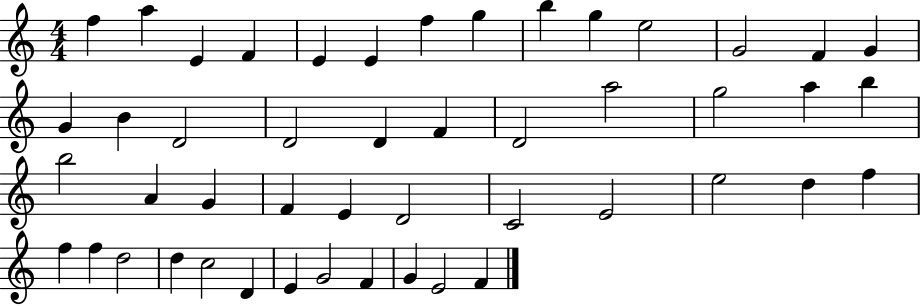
X:1
T:
M:4/4
L:1/8
K:C
f2 a2 E2 F2 | E2 E2 f2 g2 | b2 g2 e4 | G4 F2 G2 |
G2 B2 D4 | D4 D2 F2 | D4 a4 | g4 a2 b2 |
b4 A2 G2 | F2 E2 D4 | C4 E4 | e4 d2 f2 |
f2 f2 d4 | d2 c4 D2 | E2 G4 F2 | G2 E4 F2 |]